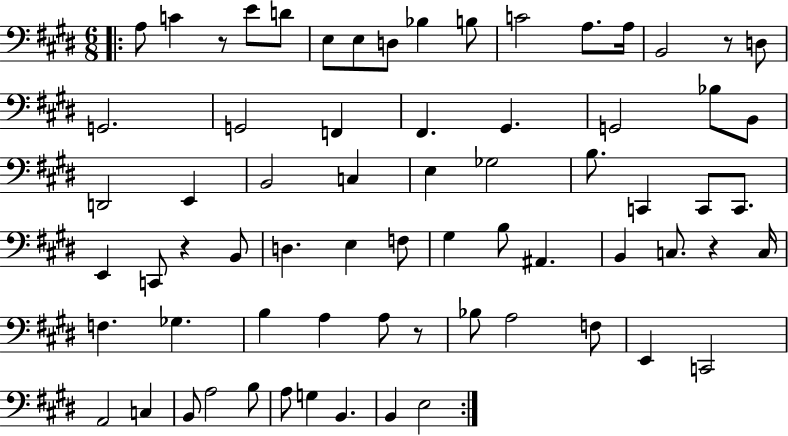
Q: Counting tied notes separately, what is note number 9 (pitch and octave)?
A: B3